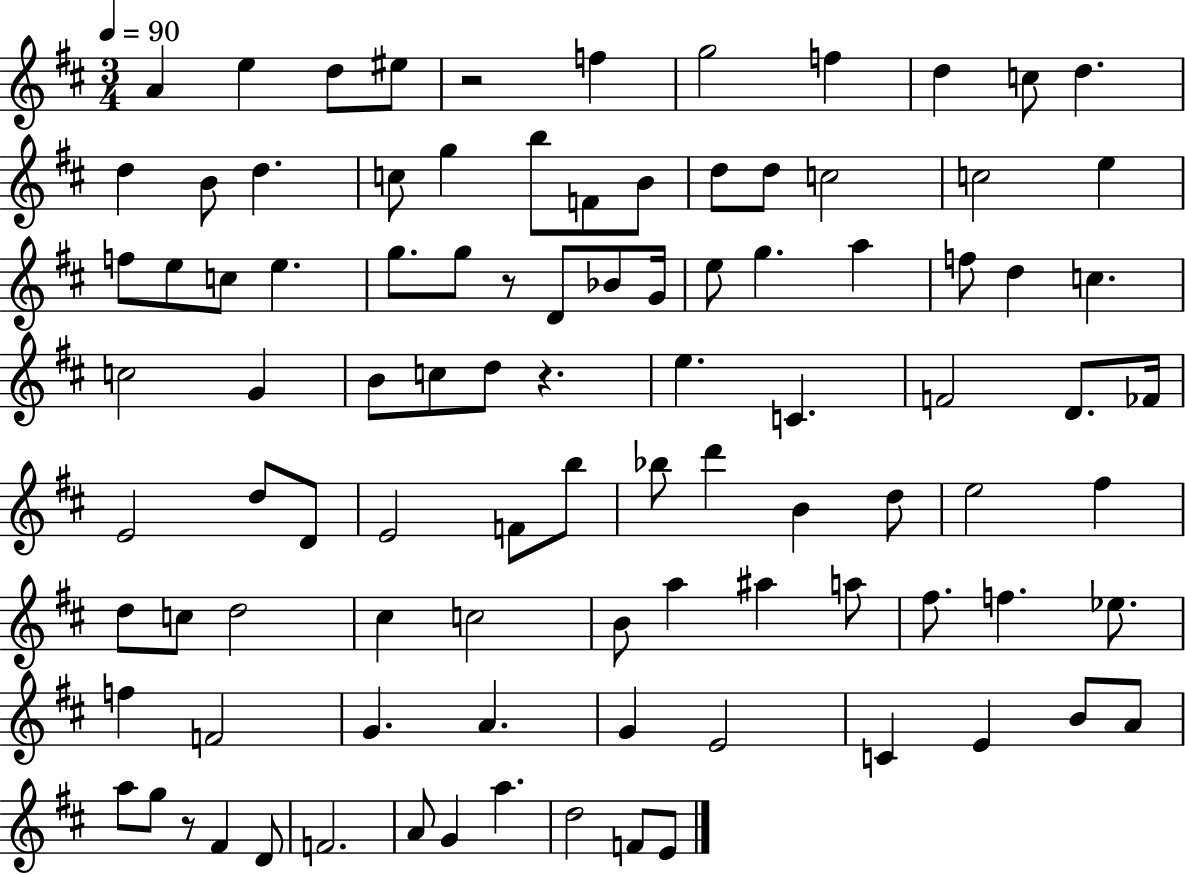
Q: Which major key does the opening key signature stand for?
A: D major